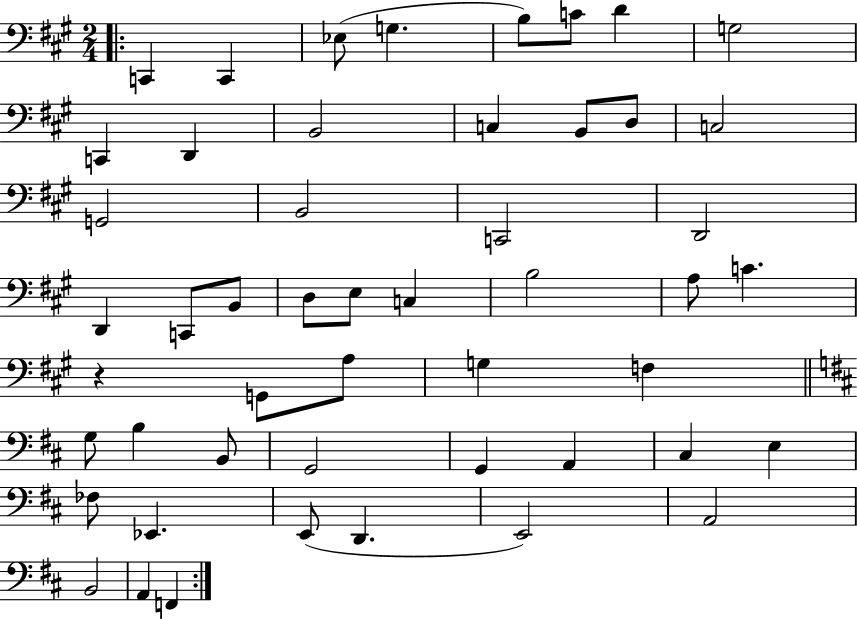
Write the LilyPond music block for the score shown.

{
  \clef bass
  \numericTimeSignature
  \time 2/4
  \key a \major
  \repeat volta 2 { \bar ".|:" c,4 c,4 | ees8( g4. | b8) c'8 d'4 | g2 | \break c,4 d,4 | b,2 | c4 b,8 d8 | c2 | \break g,2 | b,2 | c,2 | d,2 | \break d,4 c,8 b,8 | d8 e8 c4 | b2 | a8 c'4. | \break r4 g,8 a8 | g4 f4 | \bar "||" \break \key d \major g8 b4 b,8 | g,2 | g,4 a,4 | cis4 e4 | \break fes8 ees,4. | e,8( d,4. | e,2) | a,2 | \break b,2 | a,4 f,4 | }
}